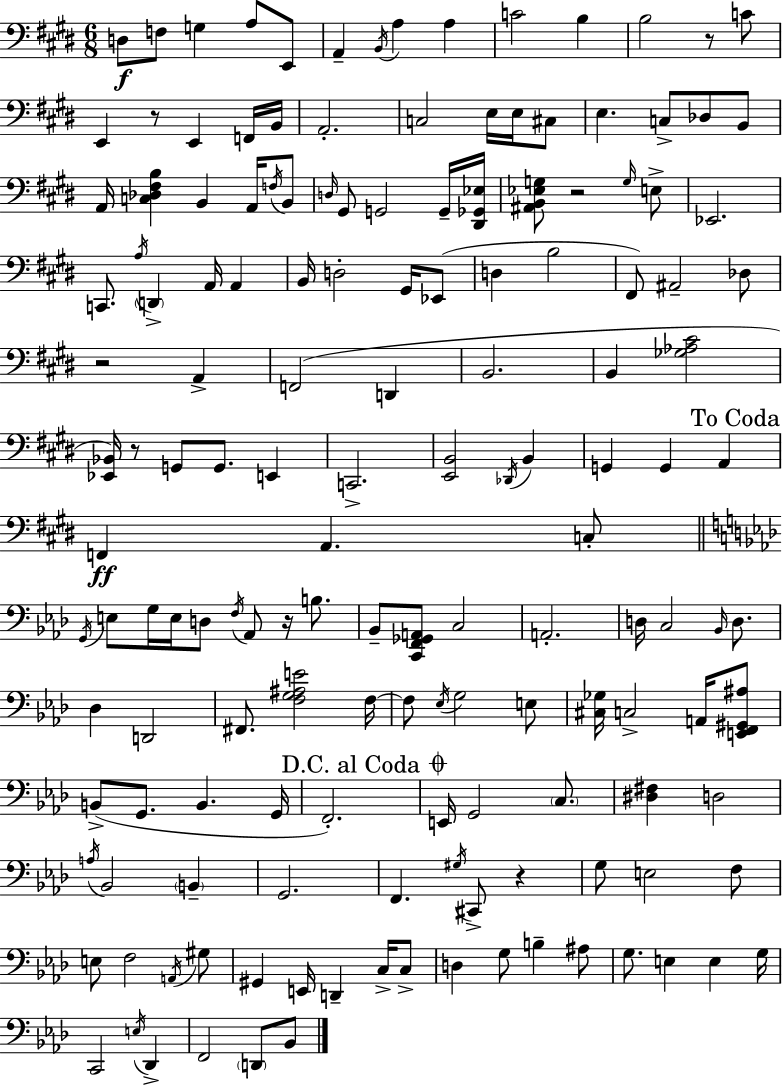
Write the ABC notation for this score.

X:1
T:
M:6/8
L:1/8
K:E clef=bass
!f!=D, =F, =G,2 A, E,, | !tenuto!A,,2 {/B,,/2} A,2 A,2 | =C4 B,2 | B,4 z =C |
E,,2 z E,,2 =F,,/2 B,,/2 | .A,,6 | =C,4 E,/2 E,/2 ^C, | E,3 !accent!=C, _D, B,, |
A,,/2 [=C,_D,F,B,]2 B,,2 A,,/2 {/=F,/2} B,, | {=D,/2} G,, =G,,4 !tenuto!=G,,/2 [^D,,_G,,_E,]/2 | [^A,,B,,_E,=G,] z4 {=G,/2} !accent!=E, | _E,,6 |
=C,,3/2 {/A,/2} !accent!=D,,2 A,,/2 A,,2 | B,,/2 .=D,4 G,,/2 (_E,, | =D,2 B,4 | F,,) !tenuto!^A,,4 _D, |
z4 !accent!A,,2 | (=F,,4 =D,,2 | B,,6 | B,,2 [_G,_A,C]4 |
[_E,,_B,,]/2) z =G,, =G,,3/2 =E,,2 | !accent!=C,,6 | [E,,B,,]4 {/_D,,/2} B,,2 | =G,,2 =G,,2 A,,2 "^To Coda"|
!ff!=F,,2 A,,3 .=C, ||
K:Ab clef=bass
{/G,,/2} =E, G,/2 =E,/2 =D, {/F,/2} A,, z/2 =B,3/2 | !tenuto!B,, [C,,F,,_G,,=A,,] C,4 | .=A,,6 | =D,/2 C,4 {B,,/2} =D,3/2 |
D,2 =D,,4 | ^F,,3/2 [=F,G,^A,=E]4 =F,/2- | F, {/E,/2} G,4 =E, | [^C,_G,]/2 !accent!=C,4 =A,,/2 [=E,,F,,^G,,^A,] |
(!accent!=B,, G,,3/2 =B,,3 G,,/2 | .F,,6) "^D.C. al Coda"| !coda!=E,,/2 G,,4 C,3/2 | [^D,^F,]2 =D,4 |
{/=A,/2} B,,4 !tenuto!=B,,2 | G,,6 | F,,3 {/^G,/2} !accent!^C,, z2 | G, =E,4 F, |
=E, F,4 {/=A,,/2} ^G, | ^G,,2 =E,,/2 !tenuto!=D,,2 !accent!C,/2 !accent!C, | =D,2 G, !tenuto!=B,2 ^A, | G,3/2 =E,2 =E,2 G,/2 |
C,,4 {/=E,/2} !accent!D,,2 | F,,4 =D,, B,, |]